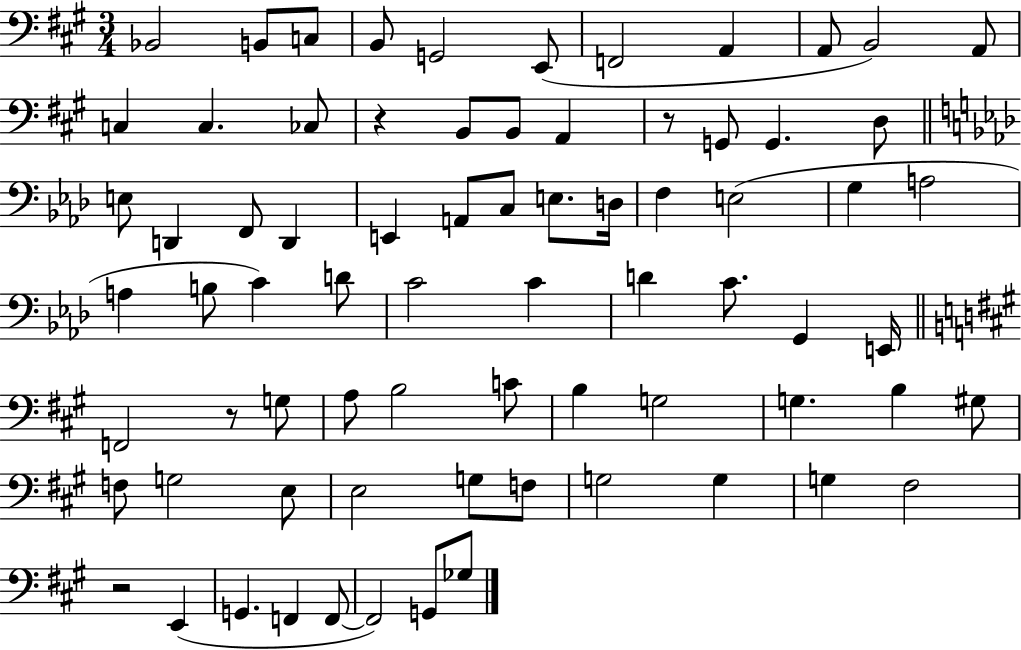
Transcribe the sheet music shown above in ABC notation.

X:1
T:
M:3/4
L:1/8
K:A clef=bass
_B,,4 =B,, =C, | B,, =G,,4 (E,, | =F,,4 A,,2 | A,, B,,4) A,, |
=C,2 =C,3 _C, | z2 B,, B,, A,,2 | z =G,, =G,,3 D, ||
K:Ab clef=bass
=E, =D,,2 F,, =D,,2 | =E,,2 =A,, C, =E,3/2 =D,/2 | F,2 (=E,4 | G,2 =A,4 |
=A,2 =B, C2) =D | C4 C2 | =D2 C3/2 G,,2 =E,,/2 ||
K:A clef=bass
=F,,4 z =G, | A, B,4 =C | B,2 =G,4 | =G,3 B,2 ^G, |
=F, =G,4 E, | E,4 =G, =F, | =G,4 =G,2 | =G,2 F,4 |
z4 (E,,2 | =G,,3 =F,,2 =F,,- | =F,,4) =G,, _G, |]